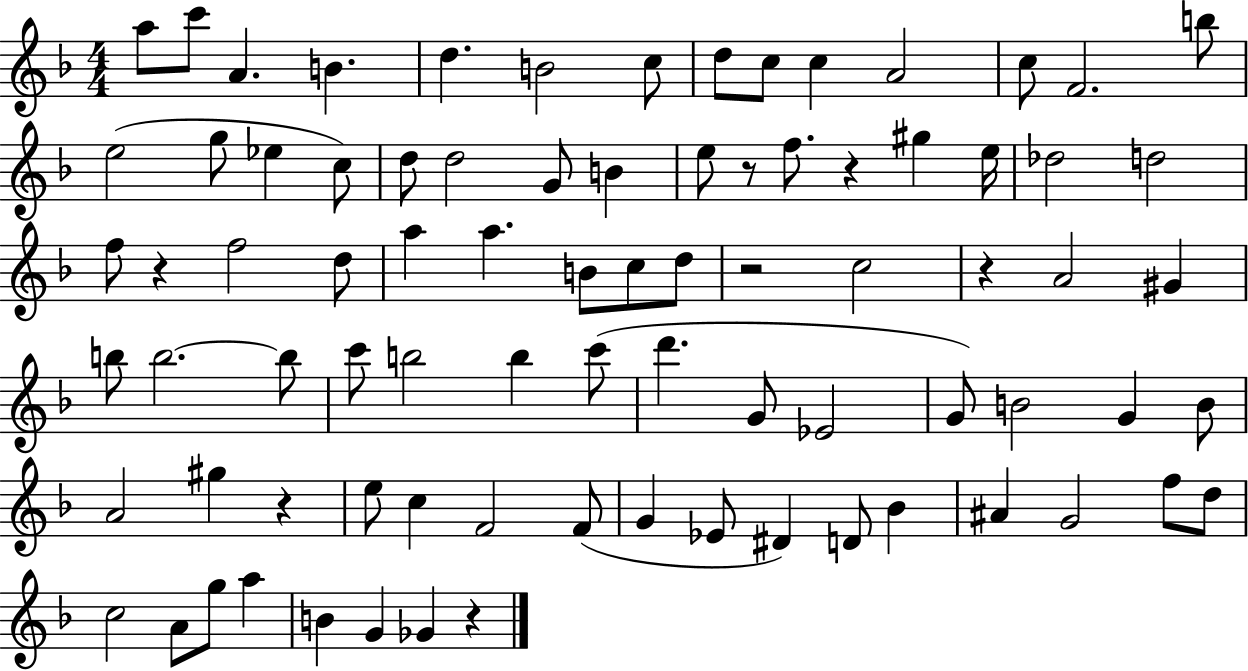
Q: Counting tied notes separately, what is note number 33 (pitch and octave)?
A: A5